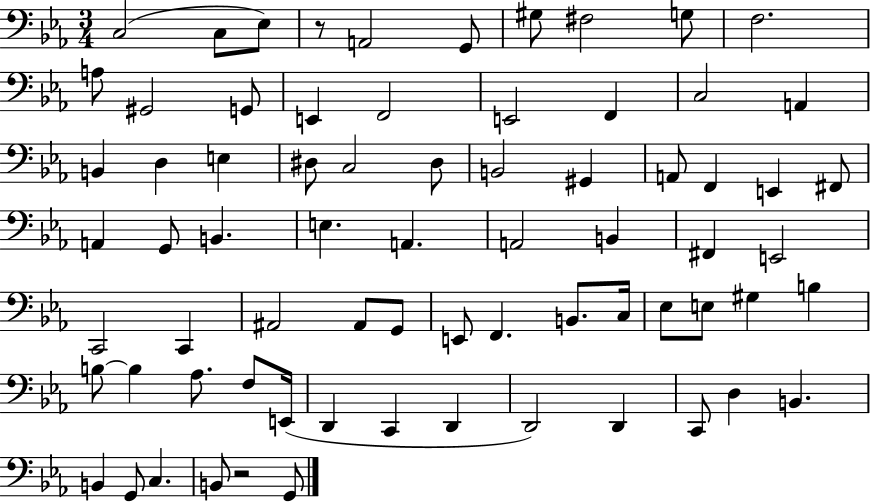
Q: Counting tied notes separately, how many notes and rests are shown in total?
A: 72